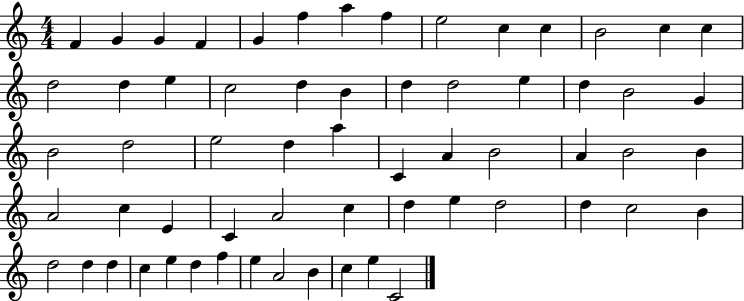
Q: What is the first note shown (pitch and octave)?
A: F4